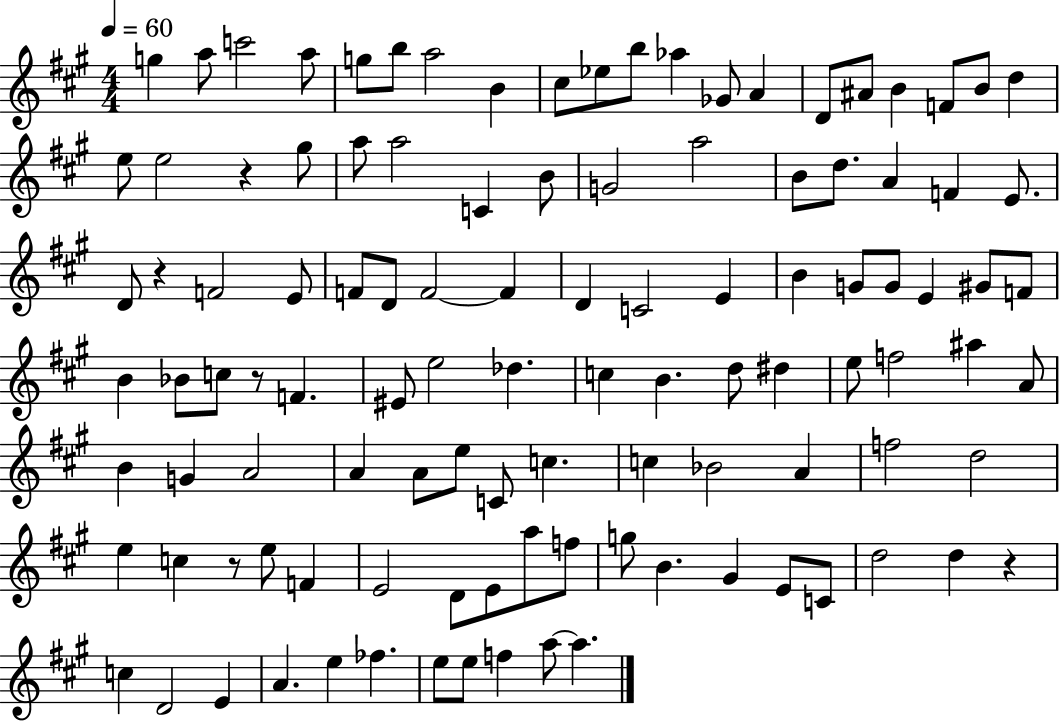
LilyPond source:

{
  \clef treble
  \numericTimeSignature
  \time 4/4
  \key a \major
  \tempo 4 = 60
  g''4 a''8 c'''2 a''8 | g''8 b''8 a''2 b'4 | cis''8 ees''8 b''8 aes''4 ges'8 a'4 | d'8 ais'8 b'4 f'8 b'8 d''4 | \break e''8 e''2 r4 gis''8 | a''8 a''2 c'4 b'8 | g'2 a''2 | b'8 d''8. a'4 f'4 e'8. | \break d'8 r4 f'2 e'8 | f'8 d'8 f'2~ f'4 | d'4 c'2 e'4 | b'4 g'8 g'8 e'4 gis'8 f'8 | \break b'4 bes'8 c''8 r8 f'4. | eis'8 e''2 des''4. | c''4 b'4. d''8 dis''4 | e''8 f''2 ais''4 a'8 | \break b'4 g'4 a'2 | a'4 a'8 e''8 c'8 c''4. | c''4 bes'2 a'4 | f''2 d''2 | \break e''4 c''4 r8 e''8 f'4 | e'2 d'8 e'8 a''8 f''8 | g''8 b'4. gis'4 e'8 c'8 | d''2 d''4 r4 | \break c''4 d'2 e'4 | a'4. e''4 fes''4. | e''8 e''8 f''4 a''8~ a''4. | \bar "|."
}